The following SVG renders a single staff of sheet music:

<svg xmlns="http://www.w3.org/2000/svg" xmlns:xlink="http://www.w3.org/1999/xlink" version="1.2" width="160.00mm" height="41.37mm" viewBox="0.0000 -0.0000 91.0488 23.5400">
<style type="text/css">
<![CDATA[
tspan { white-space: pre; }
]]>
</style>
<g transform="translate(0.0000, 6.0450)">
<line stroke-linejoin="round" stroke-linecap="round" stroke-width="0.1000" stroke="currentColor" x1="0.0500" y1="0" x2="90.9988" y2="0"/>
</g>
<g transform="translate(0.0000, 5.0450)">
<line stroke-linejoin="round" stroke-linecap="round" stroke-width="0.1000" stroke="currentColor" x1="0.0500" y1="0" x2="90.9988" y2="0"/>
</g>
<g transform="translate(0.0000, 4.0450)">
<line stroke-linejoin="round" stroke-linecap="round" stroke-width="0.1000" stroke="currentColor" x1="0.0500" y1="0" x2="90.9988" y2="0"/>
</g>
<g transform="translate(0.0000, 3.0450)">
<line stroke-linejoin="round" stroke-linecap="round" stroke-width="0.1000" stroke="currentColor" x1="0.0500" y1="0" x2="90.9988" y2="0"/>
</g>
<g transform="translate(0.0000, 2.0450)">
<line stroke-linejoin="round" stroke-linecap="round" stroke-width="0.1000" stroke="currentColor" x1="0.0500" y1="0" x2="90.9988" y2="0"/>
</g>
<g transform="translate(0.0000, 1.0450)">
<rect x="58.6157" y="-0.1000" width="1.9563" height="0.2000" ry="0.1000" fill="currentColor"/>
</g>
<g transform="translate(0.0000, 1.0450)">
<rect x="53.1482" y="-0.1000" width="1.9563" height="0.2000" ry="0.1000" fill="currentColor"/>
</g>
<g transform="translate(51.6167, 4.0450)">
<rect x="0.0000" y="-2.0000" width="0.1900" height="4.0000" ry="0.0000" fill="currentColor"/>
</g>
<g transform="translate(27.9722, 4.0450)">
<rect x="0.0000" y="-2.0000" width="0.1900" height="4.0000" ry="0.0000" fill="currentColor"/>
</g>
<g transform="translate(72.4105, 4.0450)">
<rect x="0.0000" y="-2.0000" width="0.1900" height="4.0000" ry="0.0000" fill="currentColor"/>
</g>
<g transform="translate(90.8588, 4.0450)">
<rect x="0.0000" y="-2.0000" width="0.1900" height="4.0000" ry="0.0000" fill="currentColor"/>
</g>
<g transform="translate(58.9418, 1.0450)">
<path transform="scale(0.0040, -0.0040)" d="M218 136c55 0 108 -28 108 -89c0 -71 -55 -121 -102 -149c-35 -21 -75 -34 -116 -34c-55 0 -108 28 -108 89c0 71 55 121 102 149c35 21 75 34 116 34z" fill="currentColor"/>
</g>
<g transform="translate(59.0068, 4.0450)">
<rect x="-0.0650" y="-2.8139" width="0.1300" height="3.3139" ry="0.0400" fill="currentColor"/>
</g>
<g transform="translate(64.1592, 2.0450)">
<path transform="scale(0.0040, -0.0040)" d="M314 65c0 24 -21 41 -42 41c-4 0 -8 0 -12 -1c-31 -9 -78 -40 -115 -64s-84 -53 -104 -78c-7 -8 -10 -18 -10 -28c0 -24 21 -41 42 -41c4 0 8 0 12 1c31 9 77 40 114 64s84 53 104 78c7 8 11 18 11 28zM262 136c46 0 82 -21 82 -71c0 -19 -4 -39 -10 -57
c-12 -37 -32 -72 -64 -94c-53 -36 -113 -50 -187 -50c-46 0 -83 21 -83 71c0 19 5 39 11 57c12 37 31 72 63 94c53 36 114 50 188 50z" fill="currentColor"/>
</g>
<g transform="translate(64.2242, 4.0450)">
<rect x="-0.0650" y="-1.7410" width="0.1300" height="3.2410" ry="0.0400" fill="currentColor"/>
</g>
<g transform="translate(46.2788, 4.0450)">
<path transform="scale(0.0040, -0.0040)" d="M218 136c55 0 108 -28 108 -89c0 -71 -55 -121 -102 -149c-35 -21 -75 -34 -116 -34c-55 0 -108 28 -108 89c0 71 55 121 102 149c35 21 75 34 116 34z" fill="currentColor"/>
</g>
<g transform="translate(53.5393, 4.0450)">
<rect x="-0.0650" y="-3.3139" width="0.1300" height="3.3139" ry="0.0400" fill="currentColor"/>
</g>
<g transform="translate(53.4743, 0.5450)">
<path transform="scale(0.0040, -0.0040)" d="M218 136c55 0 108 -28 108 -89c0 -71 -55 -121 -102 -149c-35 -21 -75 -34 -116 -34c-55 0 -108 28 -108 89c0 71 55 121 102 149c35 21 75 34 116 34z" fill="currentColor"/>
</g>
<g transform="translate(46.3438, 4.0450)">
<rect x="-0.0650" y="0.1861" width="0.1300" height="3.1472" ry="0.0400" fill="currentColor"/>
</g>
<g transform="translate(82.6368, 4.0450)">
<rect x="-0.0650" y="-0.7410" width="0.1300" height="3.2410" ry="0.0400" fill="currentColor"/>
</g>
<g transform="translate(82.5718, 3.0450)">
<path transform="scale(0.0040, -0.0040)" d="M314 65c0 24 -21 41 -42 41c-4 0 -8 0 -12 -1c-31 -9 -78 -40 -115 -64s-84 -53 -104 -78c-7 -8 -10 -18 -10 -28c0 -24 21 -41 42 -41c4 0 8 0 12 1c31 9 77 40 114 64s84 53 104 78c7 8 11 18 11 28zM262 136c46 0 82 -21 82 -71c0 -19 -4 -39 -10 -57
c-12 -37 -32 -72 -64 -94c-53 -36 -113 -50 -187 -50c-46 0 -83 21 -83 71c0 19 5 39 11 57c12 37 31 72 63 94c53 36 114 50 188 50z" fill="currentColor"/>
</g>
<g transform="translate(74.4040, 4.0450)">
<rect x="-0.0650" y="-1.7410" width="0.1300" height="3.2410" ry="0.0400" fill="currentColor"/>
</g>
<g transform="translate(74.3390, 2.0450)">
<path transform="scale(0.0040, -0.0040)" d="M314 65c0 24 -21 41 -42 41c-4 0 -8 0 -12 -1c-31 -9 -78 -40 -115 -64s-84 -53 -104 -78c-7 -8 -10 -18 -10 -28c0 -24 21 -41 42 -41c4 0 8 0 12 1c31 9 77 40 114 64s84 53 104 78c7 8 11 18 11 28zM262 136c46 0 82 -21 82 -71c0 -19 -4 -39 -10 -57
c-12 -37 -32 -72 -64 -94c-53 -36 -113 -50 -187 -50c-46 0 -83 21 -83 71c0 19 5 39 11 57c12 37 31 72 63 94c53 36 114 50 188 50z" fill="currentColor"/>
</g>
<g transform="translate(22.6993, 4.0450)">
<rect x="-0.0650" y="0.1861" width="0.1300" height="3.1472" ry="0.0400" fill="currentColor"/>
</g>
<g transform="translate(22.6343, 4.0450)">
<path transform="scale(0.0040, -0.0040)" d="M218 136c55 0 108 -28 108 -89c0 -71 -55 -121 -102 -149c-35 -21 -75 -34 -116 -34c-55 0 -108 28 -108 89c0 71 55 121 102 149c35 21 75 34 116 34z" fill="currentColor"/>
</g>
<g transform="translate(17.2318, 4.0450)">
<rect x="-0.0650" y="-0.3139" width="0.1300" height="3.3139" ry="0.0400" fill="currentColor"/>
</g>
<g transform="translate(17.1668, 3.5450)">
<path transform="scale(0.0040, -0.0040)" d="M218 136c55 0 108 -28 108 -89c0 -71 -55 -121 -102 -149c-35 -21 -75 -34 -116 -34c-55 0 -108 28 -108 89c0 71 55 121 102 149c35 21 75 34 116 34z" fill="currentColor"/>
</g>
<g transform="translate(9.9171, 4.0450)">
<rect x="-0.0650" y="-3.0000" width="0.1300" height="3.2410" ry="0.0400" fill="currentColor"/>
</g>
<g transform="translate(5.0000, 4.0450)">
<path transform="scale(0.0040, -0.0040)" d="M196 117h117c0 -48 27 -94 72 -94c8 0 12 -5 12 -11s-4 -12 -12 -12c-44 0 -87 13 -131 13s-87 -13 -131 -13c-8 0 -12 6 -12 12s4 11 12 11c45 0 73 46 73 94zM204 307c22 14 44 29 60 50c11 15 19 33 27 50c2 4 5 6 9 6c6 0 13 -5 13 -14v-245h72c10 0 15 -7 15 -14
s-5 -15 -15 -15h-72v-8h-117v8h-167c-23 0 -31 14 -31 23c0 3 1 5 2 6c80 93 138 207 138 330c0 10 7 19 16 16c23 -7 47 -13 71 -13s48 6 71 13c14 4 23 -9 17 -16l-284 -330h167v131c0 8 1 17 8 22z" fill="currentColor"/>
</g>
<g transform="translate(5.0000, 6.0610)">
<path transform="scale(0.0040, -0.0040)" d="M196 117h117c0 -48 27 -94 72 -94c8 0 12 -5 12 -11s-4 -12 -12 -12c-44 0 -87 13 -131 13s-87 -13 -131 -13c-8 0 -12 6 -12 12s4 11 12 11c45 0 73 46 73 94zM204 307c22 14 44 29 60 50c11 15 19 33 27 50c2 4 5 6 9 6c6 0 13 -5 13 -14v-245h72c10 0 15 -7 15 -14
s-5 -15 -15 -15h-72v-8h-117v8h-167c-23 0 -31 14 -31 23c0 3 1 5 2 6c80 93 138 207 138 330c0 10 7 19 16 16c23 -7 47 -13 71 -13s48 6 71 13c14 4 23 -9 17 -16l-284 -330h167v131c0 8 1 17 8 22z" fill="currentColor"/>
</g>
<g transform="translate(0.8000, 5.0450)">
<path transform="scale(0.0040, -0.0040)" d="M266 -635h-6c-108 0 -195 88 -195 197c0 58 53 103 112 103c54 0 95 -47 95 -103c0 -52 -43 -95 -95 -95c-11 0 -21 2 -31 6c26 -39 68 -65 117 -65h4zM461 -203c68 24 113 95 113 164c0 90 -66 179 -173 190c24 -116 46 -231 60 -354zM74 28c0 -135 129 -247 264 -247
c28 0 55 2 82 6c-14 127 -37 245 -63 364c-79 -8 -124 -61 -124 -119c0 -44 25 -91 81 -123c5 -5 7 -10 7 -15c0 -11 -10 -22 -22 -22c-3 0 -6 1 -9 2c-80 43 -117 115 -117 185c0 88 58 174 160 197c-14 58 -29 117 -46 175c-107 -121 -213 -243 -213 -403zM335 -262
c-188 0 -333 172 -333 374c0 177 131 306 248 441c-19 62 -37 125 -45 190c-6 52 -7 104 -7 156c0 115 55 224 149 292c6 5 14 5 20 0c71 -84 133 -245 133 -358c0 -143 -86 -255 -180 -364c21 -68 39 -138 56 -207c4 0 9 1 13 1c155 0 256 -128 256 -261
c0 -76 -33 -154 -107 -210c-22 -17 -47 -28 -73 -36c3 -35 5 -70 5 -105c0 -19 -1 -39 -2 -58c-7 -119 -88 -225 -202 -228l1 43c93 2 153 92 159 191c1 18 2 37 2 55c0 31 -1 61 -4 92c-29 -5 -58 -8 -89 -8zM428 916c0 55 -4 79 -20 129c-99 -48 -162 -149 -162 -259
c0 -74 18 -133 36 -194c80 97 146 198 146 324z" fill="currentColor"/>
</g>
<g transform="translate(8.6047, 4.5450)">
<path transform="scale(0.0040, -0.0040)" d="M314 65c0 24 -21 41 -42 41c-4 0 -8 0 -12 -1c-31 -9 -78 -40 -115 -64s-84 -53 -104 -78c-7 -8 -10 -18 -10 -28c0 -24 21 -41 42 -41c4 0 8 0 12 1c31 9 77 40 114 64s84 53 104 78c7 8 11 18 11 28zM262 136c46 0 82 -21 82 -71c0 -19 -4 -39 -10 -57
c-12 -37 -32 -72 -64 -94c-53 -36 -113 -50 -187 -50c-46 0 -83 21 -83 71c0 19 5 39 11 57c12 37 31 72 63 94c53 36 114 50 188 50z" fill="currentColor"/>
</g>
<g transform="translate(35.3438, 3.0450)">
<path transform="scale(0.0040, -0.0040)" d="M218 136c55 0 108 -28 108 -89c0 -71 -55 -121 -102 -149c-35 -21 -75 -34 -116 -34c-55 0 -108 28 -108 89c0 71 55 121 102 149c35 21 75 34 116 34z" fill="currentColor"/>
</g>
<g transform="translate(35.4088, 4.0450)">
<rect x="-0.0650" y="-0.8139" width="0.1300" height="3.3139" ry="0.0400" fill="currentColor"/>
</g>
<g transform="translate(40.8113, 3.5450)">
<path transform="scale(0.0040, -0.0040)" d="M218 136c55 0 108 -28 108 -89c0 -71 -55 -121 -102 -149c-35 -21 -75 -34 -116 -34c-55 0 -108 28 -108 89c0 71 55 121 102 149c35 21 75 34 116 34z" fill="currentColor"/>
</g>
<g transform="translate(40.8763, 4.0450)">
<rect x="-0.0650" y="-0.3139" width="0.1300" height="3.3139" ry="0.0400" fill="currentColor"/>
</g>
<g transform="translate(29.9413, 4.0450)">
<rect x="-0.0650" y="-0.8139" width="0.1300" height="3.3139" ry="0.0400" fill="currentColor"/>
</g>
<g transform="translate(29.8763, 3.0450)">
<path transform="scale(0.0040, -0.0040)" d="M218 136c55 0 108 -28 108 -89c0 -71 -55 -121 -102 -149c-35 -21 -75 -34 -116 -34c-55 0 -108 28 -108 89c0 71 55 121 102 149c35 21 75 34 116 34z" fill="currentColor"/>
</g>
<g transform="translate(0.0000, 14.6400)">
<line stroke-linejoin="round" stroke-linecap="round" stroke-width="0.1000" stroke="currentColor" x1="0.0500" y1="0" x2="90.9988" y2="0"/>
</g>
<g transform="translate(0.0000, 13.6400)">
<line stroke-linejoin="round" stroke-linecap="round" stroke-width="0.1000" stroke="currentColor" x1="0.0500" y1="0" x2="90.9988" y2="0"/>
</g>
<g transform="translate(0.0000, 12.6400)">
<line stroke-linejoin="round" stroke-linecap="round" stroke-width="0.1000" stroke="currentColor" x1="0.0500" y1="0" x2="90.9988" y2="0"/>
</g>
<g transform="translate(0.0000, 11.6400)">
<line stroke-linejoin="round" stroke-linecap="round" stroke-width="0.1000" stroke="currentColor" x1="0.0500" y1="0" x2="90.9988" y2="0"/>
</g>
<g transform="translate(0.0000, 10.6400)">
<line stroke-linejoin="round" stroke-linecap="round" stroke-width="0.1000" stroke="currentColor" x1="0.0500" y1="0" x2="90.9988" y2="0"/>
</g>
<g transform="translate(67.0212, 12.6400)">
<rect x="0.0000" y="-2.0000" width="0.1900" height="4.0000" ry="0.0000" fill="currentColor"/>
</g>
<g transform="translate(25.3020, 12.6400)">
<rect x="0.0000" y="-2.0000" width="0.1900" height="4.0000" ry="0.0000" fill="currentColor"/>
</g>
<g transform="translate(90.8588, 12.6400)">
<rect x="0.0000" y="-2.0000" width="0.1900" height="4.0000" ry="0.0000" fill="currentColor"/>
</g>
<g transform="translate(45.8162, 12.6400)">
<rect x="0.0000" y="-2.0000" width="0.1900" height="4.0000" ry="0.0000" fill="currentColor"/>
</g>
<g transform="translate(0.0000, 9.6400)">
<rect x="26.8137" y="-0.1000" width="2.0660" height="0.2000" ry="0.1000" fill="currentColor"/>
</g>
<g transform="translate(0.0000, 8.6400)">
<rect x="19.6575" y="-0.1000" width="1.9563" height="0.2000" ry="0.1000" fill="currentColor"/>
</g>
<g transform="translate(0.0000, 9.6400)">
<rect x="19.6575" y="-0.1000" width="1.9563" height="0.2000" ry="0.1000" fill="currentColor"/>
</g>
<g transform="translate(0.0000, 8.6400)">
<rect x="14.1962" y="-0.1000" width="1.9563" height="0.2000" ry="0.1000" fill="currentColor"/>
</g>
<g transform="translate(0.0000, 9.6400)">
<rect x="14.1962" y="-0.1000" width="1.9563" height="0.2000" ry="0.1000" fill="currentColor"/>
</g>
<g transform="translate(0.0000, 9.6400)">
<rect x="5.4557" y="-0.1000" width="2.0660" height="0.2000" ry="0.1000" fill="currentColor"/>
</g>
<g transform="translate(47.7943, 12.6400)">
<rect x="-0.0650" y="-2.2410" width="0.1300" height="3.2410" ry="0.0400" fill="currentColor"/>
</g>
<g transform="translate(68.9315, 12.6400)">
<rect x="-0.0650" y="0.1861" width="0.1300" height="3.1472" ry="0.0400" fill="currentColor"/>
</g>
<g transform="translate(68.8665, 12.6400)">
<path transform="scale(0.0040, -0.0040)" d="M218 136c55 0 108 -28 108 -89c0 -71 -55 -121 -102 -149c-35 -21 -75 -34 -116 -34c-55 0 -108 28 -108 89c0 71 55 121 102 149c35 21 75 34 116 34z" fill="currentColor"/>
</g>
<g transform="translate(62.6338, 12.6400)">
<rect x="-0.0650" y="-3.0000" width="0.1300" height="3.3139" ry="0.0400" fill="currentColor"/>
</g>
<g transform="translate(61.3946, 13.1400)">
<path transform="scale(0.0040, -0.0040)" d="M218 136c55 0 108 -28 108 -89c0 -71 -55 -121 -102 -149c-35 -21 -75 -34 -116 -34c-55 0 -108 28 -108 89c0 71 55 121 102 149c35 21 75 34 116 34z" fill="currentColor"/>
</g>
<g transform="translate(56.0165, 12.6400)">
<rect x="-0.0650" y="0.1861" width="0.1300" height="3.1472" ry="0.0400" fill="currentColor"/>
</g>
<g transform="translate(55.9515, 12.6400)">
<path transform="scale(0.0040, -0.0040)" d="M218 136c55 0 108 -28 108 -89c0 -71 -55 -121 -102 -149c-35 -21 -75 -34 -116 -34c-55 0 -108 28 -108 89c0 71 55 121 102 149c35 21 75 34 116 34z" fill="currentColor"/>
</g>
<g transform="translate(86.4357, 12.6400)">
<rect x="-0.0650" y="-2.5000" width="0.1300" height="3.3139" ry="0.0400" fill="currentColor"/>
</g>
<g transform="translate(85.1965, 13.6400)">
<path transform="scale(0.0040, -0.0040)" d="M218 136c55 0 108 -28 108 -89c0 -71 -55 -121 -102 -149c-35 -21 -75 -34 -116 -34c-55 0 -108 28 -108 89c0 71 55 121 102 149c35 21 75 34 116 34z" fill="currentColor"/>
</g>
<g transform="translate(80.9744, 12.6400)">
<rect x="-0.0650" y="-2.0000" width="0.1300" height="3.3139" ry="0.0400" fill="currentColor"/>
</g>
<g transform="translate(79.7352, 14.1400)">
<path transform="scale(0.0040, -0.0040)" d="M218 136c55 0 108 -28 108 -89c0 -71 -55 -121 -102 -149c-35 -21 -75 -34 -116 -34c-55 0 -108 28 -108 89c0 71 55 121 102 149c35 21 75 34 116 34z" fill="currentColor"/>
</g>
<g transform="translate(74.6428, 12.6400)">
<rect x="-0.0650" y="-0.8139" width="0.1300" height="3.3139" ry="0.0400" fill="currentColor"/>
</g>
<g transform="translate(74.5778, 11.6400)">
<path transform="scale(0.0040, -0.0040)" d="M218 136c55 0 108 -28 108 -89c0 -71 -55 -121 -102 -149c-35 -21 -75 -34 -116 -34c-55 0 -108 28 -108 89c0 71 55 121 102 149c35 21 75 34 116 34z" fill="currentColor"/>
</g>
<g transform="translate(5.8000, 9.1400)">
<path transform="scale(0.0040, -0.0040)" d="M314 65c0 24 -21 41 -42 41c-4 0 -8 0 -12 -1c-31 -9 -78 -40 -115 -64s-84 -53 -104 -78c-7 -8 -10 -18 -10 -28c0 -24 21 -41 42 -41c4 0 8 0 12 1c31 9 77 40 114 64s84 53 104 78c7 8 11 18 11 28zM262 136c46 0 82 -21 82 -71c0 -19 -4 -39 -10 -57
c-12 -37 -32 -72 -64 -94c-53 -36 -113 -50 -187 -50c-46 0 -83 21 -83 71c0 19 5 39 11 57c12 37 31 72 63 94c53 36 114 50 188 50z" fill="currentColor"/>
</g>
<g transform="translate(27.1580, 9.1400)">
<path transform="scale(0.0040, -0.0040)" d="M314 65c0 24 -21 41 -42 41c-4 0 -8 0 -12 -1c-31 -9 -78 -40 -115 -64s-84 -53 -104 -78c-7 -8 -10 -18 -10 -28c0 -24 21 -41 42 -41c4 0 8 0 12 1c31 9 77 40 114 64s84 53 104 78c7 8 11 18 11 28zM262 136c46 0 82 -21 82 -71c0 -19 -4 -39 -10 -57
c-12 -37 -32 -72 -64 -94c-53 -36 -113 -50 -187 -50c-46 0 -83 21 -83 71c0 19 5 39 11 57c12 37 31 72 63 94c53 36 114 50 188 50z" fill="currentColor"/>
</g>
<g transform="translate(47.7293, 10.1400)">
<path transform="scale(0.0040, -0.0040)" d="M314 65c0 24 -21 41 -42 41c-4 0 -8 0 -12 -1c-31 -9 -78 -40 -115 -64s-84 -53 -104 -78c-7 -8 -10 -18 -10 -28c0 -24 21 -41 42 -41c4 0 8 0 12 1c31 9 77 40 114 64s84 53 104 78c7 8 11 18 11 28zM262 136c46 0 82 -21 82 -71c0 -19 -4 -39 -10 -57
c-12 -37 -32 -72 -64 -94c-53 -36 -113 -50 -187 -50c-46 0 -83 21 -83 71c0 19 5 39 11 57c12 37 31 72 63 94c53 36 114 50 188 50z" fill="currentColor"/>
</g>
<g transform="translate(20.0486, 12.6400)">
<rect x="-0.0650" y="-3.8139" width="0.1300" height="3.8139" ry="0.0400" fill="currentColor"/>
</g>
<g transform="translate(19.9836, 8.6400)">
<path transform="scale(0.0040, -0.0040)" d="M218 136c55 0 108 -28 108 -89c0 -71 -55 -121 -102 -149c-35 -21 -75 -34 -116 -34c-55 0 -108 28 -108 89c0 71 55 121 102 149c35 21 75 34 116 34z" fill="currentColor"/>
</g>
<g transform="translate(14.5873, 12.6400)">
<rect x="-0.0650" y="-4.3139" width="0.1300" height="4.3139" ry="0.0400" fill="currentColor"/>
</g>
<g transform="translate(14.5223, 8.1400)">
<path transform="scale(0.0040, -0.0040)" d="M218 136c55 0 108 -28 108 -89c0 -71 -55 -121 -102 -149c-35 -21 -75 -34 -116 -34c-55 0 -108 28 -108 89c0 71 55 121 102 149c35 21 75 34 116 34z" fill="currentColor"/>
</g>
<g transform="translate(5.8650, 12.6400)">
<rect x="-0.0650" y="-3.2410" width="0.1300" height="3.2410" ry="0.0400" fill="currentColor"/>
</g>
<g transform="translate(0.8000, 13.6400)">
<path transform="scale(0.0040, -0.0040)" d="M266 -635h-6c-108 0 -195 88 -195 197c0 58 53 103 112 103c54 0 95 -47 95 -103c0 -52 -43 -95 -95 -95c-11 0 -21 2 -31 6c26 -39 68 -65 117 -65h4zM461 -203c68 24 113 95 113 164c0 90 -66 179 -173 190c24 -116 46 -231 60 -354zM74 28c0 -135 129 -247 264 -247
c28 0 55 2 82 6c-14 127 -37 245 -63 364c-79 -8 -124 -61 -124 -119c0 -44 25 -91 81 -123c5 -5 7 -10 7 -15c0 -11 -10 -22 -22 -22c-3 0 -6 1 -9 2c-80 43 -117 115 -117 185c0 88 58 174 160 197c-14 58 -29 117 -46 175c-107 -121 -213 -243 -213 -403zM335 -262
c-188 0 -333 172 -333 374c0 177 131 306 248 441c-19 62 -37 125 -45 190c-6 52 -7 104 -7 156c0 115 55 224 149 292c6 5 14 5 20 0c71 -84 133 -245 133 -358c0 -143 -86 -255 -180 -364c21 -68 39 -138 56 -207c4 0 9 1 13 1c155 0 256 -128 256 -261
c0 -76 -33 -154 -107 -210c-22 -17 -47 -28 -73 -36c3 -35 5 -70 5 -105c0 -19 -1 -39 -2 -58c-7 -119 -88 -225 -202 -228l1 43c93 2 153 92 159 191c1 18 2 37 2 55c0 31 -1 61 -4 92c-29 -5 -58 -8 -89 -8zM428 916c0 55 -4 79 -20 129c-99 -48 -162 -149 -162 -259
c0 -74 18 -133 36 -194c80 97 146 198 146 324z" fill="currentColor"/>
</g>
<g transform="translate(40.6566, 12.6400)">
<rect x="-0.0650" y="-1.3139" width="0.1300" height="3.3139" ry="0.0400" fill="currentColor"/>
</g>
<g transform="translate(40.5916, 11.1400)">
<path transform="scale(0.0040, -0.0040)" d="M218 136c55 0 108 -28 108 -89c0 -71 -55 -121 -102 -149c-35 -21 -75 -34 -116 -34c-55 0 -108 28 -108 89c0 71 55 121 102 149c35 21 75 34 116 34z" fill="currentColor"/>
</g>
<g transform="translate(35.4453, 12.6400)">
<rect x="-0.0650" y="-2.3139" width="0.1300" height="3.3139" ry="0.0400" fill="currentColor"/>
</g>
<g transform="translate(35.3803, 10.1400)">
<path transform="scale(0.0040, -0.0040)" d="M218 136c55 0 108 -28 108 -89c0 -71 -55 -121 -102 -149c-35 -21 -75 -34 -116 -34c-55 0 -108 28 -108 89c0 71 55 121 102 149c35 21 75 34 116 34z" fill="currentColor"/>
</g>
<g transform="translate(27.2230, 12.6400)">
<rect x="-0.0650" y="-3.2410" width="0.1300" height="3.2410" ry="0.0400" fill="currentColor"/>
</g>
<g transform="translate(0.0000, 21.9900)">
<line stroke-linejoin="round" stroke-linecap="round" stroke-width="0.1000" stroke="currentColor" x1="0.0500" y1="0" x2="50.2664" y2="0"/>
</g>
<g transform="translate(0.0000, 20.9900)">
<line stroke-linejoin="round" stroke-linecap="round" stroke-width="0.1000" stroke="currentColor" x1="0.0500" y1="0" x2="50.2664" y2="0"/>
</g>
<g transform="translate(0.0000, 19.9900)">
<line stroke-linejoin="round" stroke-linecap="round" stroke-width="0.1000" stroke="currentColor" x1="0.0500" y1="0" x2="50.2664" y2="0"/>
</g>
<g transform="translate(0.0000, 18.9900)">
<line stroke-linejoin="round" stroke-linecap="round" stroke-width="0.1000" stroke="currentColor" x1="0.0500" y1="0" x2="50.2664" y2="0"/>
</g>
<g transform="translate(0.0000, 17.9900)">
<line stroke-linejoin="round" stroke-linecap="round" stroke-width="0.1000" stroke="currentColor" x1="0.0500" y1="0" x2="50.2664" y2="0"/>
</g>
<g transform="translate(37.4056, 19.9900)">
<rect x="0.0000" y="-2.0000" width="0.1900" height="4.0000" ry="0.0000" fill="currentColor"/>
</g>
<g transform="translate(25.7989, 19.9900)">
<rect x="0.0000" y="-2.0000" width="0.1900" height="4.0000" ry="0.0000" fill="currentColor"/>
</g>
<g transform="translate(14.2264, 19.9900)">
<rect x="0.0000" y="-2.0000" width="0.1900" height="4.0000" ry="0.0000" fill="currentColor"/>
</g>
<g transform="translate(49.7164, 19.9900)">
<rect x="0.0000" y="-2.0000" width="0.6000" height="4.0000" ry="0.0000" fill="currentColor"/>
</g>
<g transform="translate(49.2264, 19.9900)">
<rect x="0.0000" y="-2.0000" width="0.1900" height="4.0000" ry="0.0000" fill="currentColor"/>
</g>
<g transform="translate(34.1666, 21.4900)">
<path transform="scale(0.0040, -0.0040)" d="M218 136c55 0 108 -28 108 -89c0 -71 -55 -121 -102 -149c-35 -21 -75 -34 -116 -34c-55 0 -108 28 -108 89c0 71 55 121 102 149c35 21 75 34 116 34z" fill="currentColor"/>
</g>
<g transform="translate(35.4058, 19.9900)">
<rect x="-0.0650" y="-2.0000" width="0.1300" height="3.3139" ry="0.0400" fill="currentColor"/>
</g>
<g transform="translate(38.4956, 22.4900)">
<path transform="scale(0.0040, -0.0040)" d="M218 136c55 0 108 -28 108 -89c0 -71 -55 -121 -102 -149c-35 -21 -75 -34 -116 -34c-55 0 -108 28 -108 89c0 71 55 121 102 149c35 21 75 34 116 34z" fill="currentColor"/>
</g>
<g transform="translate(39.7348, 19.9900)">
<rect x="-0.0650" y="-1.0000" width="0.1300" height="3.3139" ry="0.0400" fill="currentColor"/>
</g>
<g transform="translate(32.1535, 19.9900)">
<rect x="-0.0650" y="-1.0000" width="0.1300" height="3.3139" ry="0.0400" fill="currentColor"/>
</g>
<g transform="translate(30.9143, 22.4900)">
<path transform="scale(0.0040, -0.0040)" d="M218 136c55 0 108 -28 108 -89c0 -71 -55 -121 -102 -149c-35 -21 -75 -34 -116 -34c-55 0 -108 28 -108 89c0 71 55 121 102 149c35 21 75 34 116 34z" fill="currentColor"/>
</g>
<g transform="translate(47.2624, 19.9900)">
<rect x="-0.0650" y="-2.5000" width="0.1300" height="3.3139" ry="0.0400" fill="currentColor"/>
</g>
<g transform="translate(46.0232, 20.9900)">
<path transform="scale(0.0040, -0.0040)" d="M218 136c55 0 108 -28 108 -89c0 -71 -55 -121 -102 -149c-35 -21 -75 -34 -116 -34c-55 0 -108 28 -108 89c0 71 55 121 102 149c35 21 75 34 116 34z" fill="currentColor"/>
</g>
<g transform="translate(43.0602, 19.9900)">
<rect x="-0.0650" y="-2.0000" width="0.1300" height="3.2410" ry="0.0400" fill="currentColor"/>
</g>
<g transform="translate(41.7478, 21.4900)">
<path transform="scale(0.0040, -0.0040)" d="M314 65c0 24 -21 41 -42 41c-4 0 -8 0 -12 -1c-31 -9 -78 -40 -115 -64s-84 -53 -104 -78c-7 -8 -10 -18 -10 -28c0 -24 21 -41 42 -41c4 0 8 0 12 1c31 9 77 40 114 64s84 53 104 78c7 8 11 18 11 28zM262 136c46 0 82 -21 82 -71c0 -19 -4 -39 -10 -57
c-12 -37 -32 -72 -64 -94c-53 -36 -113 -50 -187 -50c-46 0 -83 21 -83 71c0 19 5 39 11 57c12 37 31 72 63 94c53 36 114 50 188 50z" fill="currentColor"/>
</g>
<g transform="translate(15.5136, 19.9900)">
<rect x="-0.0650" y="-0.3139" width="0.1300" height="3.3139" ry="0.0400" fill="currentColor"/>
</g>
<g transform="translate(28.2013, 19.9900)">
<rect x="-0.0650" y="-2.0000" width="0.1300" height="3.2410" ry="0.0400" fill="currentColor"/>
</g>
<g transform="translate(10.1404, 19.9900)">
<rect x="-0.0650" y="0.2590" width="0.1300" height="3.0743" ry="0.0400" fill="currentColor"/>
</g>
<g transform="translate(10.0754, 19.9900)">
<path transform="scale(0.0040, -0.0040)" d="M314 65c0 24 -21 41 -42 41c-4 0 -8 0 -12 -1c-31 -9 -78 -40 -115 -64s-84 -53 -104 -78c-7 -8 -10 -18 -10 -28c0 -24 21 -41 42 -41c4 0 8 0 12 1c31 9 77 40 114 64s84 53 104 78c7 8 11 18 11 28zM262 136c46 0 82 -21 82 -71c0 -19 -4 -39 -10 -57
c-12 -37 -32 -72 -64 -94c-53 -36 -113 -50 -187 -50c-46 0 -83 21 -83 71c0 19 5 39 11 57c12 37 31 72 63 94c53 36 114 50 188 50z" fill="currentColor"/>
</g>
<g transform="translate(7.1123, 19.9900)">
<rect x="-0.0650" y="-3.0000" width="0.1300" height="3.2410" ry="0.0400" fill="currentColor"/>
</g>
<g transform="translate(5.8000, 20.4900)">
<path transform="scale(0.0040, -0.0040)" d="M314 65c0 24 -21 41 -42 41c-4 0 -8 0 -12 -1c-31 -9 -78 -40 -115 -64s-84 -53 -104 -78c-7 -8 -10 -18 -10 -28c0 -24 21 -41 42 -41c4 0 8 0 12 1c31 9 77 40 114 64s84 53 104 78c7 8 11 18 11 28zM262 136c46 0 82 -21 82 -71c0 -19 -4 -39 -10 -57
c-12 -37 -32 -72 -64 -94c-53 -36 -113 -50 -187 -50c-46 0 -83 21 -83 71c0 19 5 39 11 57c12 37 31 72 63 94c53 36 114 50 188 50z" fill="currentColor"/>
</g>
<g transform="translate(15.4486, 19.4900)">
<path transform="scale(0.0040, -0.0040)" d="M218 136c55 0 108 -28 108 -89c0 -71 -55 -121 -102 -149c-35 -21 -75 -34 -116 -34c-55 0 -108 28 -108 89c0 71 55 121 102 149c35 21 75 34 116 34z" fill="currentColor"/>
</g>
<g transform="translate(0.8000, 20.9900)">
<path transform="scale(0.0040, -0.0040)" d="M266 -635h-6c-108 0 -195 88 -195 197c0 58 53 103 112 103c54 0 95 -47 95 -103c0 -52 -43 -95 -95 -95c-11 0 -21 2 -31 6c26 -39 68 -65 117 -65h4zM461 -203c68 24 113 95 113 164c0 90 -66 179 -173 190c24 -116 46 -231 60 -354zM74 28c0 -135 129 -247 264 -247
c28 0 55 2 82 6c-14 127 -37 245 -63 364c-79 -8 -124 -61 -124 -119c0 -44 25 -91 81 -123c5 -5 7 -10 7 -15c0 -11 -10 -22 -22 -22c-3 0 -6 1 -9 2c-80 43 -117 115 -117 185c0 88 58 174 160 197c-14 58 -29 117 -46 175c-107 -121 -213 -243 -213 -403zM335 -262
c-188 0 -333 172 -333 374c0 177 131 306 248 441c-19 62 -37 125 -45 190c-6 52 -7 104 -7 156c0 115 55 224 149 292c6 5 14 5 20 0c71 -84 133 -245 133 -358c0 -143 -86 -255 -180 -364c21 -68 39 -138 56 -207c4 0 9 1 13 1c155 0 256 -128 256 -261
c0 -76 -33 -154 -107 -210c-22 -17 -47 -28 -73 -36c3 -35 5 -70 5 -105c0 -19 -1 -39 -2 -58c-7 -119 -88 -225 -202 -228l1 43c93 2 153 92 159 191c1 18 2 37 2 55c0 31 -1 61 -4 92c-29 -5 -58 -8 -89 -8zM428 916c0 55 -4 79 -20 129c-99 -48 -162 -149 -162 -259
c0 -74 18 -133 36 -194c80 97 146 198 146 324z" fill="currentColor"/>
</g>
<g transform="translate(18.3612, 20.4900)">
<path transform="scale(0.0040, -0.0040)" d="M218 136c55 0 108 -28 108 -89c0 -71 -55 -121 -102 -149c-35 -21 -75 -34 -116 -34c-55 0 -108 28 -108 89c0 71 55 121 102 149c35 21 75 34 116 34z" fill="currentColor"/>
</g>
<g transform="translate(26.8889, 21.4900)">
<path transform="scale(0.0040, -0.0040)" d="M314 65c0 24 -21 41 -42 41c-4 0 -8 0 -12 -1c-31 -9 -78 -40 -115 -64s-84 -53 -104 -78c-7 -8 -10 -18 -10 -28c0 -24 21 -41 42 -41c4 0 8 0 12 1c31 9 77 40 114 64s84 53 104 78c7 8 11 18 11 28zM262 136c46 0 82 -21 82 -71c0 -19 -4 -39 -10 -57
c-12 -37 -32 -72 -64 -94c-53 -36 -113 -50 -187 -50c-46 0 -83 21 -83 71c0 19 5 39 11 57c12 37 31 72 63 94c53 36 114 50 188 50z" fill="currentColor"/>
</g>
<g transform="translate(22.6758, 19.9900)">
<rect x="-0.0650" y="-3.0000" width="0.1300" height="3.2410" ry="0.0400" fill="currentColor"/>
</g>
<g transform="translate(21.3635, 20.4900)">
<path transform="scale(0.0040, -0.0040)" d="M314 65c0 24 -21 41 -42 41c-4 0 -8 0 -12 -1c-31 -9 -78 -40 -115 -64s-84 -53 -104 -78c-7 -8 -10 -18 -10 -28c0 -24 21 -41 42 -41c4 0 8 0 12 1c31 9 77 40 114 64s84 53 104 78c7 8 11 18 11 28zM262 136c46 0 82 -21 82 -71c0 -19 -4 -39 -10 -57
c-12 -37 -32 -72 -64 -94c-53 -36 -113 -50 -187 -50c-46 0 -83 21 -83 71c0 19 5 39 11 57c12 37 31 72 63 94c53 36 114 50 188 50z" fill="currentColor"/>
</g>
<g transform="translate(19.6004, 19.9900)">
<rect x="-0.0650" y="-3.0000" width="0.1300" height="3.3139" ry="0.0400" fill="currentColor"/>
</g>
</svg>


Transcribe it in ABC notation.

X:1
T:
M:4/4
L:1/8
K:C
A4 c2 B2 | d2 d2 c2 B2 | b2 a2 f4 | f4 d4 |
b4 d'2 c'2 | b4 g2 e2 | g4 B2 A2 | B2 d2 F2 G2 |
A4 B4 | c2 A2 A4 | F4 D2 F2 | D2 F4 G2 |]